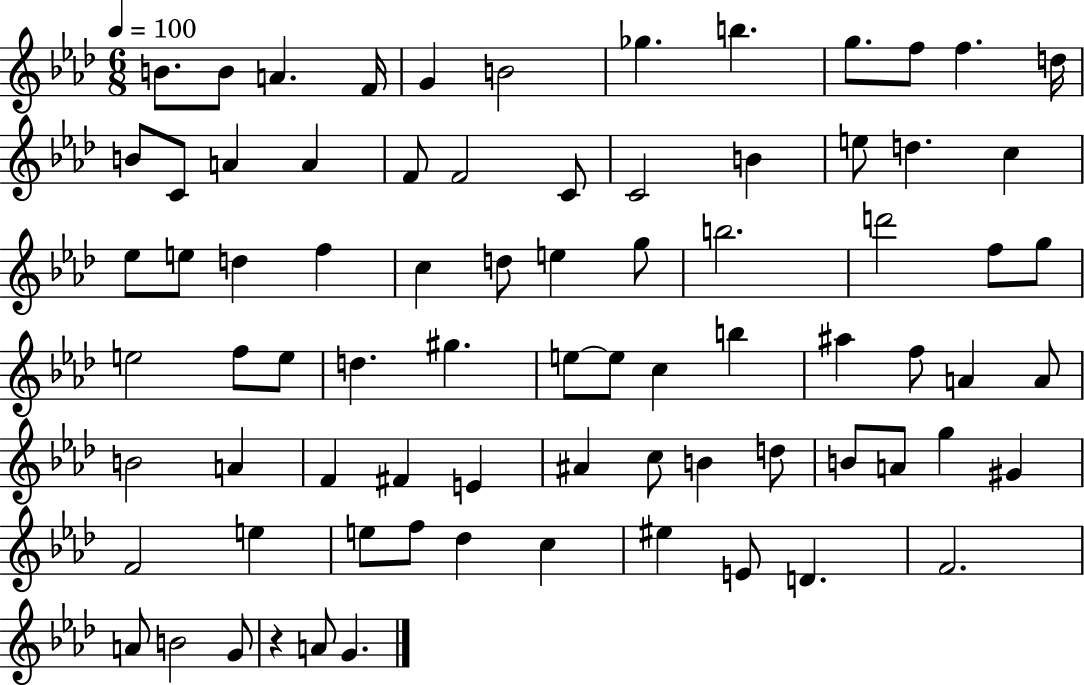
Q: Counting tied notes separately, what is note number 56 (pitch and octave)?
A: C5